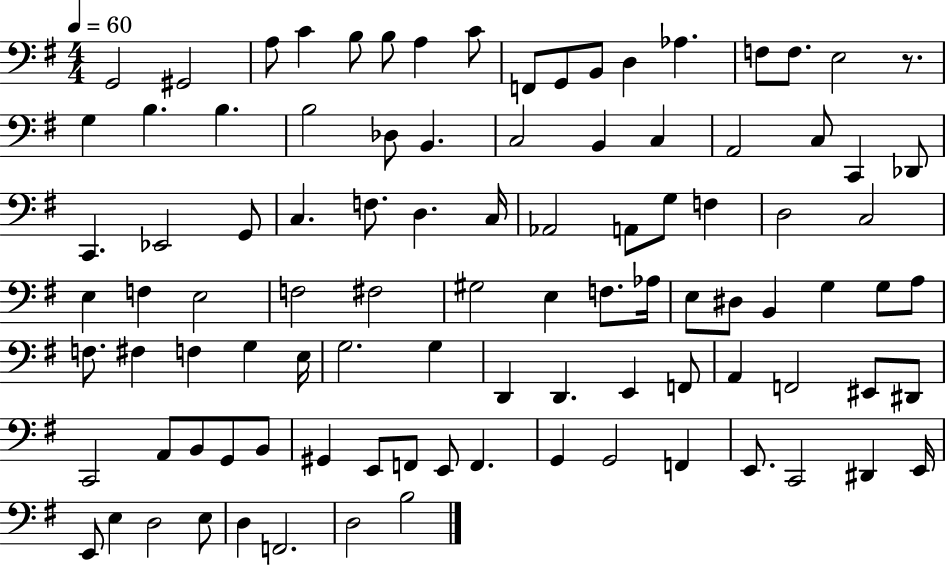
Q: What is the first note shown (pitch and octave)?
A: G2